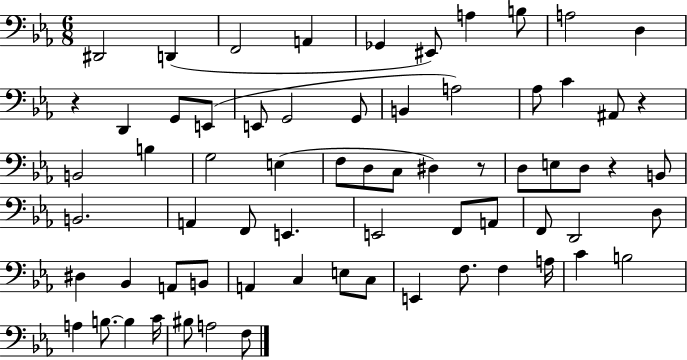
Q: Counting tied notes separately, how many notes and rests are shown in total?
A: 68